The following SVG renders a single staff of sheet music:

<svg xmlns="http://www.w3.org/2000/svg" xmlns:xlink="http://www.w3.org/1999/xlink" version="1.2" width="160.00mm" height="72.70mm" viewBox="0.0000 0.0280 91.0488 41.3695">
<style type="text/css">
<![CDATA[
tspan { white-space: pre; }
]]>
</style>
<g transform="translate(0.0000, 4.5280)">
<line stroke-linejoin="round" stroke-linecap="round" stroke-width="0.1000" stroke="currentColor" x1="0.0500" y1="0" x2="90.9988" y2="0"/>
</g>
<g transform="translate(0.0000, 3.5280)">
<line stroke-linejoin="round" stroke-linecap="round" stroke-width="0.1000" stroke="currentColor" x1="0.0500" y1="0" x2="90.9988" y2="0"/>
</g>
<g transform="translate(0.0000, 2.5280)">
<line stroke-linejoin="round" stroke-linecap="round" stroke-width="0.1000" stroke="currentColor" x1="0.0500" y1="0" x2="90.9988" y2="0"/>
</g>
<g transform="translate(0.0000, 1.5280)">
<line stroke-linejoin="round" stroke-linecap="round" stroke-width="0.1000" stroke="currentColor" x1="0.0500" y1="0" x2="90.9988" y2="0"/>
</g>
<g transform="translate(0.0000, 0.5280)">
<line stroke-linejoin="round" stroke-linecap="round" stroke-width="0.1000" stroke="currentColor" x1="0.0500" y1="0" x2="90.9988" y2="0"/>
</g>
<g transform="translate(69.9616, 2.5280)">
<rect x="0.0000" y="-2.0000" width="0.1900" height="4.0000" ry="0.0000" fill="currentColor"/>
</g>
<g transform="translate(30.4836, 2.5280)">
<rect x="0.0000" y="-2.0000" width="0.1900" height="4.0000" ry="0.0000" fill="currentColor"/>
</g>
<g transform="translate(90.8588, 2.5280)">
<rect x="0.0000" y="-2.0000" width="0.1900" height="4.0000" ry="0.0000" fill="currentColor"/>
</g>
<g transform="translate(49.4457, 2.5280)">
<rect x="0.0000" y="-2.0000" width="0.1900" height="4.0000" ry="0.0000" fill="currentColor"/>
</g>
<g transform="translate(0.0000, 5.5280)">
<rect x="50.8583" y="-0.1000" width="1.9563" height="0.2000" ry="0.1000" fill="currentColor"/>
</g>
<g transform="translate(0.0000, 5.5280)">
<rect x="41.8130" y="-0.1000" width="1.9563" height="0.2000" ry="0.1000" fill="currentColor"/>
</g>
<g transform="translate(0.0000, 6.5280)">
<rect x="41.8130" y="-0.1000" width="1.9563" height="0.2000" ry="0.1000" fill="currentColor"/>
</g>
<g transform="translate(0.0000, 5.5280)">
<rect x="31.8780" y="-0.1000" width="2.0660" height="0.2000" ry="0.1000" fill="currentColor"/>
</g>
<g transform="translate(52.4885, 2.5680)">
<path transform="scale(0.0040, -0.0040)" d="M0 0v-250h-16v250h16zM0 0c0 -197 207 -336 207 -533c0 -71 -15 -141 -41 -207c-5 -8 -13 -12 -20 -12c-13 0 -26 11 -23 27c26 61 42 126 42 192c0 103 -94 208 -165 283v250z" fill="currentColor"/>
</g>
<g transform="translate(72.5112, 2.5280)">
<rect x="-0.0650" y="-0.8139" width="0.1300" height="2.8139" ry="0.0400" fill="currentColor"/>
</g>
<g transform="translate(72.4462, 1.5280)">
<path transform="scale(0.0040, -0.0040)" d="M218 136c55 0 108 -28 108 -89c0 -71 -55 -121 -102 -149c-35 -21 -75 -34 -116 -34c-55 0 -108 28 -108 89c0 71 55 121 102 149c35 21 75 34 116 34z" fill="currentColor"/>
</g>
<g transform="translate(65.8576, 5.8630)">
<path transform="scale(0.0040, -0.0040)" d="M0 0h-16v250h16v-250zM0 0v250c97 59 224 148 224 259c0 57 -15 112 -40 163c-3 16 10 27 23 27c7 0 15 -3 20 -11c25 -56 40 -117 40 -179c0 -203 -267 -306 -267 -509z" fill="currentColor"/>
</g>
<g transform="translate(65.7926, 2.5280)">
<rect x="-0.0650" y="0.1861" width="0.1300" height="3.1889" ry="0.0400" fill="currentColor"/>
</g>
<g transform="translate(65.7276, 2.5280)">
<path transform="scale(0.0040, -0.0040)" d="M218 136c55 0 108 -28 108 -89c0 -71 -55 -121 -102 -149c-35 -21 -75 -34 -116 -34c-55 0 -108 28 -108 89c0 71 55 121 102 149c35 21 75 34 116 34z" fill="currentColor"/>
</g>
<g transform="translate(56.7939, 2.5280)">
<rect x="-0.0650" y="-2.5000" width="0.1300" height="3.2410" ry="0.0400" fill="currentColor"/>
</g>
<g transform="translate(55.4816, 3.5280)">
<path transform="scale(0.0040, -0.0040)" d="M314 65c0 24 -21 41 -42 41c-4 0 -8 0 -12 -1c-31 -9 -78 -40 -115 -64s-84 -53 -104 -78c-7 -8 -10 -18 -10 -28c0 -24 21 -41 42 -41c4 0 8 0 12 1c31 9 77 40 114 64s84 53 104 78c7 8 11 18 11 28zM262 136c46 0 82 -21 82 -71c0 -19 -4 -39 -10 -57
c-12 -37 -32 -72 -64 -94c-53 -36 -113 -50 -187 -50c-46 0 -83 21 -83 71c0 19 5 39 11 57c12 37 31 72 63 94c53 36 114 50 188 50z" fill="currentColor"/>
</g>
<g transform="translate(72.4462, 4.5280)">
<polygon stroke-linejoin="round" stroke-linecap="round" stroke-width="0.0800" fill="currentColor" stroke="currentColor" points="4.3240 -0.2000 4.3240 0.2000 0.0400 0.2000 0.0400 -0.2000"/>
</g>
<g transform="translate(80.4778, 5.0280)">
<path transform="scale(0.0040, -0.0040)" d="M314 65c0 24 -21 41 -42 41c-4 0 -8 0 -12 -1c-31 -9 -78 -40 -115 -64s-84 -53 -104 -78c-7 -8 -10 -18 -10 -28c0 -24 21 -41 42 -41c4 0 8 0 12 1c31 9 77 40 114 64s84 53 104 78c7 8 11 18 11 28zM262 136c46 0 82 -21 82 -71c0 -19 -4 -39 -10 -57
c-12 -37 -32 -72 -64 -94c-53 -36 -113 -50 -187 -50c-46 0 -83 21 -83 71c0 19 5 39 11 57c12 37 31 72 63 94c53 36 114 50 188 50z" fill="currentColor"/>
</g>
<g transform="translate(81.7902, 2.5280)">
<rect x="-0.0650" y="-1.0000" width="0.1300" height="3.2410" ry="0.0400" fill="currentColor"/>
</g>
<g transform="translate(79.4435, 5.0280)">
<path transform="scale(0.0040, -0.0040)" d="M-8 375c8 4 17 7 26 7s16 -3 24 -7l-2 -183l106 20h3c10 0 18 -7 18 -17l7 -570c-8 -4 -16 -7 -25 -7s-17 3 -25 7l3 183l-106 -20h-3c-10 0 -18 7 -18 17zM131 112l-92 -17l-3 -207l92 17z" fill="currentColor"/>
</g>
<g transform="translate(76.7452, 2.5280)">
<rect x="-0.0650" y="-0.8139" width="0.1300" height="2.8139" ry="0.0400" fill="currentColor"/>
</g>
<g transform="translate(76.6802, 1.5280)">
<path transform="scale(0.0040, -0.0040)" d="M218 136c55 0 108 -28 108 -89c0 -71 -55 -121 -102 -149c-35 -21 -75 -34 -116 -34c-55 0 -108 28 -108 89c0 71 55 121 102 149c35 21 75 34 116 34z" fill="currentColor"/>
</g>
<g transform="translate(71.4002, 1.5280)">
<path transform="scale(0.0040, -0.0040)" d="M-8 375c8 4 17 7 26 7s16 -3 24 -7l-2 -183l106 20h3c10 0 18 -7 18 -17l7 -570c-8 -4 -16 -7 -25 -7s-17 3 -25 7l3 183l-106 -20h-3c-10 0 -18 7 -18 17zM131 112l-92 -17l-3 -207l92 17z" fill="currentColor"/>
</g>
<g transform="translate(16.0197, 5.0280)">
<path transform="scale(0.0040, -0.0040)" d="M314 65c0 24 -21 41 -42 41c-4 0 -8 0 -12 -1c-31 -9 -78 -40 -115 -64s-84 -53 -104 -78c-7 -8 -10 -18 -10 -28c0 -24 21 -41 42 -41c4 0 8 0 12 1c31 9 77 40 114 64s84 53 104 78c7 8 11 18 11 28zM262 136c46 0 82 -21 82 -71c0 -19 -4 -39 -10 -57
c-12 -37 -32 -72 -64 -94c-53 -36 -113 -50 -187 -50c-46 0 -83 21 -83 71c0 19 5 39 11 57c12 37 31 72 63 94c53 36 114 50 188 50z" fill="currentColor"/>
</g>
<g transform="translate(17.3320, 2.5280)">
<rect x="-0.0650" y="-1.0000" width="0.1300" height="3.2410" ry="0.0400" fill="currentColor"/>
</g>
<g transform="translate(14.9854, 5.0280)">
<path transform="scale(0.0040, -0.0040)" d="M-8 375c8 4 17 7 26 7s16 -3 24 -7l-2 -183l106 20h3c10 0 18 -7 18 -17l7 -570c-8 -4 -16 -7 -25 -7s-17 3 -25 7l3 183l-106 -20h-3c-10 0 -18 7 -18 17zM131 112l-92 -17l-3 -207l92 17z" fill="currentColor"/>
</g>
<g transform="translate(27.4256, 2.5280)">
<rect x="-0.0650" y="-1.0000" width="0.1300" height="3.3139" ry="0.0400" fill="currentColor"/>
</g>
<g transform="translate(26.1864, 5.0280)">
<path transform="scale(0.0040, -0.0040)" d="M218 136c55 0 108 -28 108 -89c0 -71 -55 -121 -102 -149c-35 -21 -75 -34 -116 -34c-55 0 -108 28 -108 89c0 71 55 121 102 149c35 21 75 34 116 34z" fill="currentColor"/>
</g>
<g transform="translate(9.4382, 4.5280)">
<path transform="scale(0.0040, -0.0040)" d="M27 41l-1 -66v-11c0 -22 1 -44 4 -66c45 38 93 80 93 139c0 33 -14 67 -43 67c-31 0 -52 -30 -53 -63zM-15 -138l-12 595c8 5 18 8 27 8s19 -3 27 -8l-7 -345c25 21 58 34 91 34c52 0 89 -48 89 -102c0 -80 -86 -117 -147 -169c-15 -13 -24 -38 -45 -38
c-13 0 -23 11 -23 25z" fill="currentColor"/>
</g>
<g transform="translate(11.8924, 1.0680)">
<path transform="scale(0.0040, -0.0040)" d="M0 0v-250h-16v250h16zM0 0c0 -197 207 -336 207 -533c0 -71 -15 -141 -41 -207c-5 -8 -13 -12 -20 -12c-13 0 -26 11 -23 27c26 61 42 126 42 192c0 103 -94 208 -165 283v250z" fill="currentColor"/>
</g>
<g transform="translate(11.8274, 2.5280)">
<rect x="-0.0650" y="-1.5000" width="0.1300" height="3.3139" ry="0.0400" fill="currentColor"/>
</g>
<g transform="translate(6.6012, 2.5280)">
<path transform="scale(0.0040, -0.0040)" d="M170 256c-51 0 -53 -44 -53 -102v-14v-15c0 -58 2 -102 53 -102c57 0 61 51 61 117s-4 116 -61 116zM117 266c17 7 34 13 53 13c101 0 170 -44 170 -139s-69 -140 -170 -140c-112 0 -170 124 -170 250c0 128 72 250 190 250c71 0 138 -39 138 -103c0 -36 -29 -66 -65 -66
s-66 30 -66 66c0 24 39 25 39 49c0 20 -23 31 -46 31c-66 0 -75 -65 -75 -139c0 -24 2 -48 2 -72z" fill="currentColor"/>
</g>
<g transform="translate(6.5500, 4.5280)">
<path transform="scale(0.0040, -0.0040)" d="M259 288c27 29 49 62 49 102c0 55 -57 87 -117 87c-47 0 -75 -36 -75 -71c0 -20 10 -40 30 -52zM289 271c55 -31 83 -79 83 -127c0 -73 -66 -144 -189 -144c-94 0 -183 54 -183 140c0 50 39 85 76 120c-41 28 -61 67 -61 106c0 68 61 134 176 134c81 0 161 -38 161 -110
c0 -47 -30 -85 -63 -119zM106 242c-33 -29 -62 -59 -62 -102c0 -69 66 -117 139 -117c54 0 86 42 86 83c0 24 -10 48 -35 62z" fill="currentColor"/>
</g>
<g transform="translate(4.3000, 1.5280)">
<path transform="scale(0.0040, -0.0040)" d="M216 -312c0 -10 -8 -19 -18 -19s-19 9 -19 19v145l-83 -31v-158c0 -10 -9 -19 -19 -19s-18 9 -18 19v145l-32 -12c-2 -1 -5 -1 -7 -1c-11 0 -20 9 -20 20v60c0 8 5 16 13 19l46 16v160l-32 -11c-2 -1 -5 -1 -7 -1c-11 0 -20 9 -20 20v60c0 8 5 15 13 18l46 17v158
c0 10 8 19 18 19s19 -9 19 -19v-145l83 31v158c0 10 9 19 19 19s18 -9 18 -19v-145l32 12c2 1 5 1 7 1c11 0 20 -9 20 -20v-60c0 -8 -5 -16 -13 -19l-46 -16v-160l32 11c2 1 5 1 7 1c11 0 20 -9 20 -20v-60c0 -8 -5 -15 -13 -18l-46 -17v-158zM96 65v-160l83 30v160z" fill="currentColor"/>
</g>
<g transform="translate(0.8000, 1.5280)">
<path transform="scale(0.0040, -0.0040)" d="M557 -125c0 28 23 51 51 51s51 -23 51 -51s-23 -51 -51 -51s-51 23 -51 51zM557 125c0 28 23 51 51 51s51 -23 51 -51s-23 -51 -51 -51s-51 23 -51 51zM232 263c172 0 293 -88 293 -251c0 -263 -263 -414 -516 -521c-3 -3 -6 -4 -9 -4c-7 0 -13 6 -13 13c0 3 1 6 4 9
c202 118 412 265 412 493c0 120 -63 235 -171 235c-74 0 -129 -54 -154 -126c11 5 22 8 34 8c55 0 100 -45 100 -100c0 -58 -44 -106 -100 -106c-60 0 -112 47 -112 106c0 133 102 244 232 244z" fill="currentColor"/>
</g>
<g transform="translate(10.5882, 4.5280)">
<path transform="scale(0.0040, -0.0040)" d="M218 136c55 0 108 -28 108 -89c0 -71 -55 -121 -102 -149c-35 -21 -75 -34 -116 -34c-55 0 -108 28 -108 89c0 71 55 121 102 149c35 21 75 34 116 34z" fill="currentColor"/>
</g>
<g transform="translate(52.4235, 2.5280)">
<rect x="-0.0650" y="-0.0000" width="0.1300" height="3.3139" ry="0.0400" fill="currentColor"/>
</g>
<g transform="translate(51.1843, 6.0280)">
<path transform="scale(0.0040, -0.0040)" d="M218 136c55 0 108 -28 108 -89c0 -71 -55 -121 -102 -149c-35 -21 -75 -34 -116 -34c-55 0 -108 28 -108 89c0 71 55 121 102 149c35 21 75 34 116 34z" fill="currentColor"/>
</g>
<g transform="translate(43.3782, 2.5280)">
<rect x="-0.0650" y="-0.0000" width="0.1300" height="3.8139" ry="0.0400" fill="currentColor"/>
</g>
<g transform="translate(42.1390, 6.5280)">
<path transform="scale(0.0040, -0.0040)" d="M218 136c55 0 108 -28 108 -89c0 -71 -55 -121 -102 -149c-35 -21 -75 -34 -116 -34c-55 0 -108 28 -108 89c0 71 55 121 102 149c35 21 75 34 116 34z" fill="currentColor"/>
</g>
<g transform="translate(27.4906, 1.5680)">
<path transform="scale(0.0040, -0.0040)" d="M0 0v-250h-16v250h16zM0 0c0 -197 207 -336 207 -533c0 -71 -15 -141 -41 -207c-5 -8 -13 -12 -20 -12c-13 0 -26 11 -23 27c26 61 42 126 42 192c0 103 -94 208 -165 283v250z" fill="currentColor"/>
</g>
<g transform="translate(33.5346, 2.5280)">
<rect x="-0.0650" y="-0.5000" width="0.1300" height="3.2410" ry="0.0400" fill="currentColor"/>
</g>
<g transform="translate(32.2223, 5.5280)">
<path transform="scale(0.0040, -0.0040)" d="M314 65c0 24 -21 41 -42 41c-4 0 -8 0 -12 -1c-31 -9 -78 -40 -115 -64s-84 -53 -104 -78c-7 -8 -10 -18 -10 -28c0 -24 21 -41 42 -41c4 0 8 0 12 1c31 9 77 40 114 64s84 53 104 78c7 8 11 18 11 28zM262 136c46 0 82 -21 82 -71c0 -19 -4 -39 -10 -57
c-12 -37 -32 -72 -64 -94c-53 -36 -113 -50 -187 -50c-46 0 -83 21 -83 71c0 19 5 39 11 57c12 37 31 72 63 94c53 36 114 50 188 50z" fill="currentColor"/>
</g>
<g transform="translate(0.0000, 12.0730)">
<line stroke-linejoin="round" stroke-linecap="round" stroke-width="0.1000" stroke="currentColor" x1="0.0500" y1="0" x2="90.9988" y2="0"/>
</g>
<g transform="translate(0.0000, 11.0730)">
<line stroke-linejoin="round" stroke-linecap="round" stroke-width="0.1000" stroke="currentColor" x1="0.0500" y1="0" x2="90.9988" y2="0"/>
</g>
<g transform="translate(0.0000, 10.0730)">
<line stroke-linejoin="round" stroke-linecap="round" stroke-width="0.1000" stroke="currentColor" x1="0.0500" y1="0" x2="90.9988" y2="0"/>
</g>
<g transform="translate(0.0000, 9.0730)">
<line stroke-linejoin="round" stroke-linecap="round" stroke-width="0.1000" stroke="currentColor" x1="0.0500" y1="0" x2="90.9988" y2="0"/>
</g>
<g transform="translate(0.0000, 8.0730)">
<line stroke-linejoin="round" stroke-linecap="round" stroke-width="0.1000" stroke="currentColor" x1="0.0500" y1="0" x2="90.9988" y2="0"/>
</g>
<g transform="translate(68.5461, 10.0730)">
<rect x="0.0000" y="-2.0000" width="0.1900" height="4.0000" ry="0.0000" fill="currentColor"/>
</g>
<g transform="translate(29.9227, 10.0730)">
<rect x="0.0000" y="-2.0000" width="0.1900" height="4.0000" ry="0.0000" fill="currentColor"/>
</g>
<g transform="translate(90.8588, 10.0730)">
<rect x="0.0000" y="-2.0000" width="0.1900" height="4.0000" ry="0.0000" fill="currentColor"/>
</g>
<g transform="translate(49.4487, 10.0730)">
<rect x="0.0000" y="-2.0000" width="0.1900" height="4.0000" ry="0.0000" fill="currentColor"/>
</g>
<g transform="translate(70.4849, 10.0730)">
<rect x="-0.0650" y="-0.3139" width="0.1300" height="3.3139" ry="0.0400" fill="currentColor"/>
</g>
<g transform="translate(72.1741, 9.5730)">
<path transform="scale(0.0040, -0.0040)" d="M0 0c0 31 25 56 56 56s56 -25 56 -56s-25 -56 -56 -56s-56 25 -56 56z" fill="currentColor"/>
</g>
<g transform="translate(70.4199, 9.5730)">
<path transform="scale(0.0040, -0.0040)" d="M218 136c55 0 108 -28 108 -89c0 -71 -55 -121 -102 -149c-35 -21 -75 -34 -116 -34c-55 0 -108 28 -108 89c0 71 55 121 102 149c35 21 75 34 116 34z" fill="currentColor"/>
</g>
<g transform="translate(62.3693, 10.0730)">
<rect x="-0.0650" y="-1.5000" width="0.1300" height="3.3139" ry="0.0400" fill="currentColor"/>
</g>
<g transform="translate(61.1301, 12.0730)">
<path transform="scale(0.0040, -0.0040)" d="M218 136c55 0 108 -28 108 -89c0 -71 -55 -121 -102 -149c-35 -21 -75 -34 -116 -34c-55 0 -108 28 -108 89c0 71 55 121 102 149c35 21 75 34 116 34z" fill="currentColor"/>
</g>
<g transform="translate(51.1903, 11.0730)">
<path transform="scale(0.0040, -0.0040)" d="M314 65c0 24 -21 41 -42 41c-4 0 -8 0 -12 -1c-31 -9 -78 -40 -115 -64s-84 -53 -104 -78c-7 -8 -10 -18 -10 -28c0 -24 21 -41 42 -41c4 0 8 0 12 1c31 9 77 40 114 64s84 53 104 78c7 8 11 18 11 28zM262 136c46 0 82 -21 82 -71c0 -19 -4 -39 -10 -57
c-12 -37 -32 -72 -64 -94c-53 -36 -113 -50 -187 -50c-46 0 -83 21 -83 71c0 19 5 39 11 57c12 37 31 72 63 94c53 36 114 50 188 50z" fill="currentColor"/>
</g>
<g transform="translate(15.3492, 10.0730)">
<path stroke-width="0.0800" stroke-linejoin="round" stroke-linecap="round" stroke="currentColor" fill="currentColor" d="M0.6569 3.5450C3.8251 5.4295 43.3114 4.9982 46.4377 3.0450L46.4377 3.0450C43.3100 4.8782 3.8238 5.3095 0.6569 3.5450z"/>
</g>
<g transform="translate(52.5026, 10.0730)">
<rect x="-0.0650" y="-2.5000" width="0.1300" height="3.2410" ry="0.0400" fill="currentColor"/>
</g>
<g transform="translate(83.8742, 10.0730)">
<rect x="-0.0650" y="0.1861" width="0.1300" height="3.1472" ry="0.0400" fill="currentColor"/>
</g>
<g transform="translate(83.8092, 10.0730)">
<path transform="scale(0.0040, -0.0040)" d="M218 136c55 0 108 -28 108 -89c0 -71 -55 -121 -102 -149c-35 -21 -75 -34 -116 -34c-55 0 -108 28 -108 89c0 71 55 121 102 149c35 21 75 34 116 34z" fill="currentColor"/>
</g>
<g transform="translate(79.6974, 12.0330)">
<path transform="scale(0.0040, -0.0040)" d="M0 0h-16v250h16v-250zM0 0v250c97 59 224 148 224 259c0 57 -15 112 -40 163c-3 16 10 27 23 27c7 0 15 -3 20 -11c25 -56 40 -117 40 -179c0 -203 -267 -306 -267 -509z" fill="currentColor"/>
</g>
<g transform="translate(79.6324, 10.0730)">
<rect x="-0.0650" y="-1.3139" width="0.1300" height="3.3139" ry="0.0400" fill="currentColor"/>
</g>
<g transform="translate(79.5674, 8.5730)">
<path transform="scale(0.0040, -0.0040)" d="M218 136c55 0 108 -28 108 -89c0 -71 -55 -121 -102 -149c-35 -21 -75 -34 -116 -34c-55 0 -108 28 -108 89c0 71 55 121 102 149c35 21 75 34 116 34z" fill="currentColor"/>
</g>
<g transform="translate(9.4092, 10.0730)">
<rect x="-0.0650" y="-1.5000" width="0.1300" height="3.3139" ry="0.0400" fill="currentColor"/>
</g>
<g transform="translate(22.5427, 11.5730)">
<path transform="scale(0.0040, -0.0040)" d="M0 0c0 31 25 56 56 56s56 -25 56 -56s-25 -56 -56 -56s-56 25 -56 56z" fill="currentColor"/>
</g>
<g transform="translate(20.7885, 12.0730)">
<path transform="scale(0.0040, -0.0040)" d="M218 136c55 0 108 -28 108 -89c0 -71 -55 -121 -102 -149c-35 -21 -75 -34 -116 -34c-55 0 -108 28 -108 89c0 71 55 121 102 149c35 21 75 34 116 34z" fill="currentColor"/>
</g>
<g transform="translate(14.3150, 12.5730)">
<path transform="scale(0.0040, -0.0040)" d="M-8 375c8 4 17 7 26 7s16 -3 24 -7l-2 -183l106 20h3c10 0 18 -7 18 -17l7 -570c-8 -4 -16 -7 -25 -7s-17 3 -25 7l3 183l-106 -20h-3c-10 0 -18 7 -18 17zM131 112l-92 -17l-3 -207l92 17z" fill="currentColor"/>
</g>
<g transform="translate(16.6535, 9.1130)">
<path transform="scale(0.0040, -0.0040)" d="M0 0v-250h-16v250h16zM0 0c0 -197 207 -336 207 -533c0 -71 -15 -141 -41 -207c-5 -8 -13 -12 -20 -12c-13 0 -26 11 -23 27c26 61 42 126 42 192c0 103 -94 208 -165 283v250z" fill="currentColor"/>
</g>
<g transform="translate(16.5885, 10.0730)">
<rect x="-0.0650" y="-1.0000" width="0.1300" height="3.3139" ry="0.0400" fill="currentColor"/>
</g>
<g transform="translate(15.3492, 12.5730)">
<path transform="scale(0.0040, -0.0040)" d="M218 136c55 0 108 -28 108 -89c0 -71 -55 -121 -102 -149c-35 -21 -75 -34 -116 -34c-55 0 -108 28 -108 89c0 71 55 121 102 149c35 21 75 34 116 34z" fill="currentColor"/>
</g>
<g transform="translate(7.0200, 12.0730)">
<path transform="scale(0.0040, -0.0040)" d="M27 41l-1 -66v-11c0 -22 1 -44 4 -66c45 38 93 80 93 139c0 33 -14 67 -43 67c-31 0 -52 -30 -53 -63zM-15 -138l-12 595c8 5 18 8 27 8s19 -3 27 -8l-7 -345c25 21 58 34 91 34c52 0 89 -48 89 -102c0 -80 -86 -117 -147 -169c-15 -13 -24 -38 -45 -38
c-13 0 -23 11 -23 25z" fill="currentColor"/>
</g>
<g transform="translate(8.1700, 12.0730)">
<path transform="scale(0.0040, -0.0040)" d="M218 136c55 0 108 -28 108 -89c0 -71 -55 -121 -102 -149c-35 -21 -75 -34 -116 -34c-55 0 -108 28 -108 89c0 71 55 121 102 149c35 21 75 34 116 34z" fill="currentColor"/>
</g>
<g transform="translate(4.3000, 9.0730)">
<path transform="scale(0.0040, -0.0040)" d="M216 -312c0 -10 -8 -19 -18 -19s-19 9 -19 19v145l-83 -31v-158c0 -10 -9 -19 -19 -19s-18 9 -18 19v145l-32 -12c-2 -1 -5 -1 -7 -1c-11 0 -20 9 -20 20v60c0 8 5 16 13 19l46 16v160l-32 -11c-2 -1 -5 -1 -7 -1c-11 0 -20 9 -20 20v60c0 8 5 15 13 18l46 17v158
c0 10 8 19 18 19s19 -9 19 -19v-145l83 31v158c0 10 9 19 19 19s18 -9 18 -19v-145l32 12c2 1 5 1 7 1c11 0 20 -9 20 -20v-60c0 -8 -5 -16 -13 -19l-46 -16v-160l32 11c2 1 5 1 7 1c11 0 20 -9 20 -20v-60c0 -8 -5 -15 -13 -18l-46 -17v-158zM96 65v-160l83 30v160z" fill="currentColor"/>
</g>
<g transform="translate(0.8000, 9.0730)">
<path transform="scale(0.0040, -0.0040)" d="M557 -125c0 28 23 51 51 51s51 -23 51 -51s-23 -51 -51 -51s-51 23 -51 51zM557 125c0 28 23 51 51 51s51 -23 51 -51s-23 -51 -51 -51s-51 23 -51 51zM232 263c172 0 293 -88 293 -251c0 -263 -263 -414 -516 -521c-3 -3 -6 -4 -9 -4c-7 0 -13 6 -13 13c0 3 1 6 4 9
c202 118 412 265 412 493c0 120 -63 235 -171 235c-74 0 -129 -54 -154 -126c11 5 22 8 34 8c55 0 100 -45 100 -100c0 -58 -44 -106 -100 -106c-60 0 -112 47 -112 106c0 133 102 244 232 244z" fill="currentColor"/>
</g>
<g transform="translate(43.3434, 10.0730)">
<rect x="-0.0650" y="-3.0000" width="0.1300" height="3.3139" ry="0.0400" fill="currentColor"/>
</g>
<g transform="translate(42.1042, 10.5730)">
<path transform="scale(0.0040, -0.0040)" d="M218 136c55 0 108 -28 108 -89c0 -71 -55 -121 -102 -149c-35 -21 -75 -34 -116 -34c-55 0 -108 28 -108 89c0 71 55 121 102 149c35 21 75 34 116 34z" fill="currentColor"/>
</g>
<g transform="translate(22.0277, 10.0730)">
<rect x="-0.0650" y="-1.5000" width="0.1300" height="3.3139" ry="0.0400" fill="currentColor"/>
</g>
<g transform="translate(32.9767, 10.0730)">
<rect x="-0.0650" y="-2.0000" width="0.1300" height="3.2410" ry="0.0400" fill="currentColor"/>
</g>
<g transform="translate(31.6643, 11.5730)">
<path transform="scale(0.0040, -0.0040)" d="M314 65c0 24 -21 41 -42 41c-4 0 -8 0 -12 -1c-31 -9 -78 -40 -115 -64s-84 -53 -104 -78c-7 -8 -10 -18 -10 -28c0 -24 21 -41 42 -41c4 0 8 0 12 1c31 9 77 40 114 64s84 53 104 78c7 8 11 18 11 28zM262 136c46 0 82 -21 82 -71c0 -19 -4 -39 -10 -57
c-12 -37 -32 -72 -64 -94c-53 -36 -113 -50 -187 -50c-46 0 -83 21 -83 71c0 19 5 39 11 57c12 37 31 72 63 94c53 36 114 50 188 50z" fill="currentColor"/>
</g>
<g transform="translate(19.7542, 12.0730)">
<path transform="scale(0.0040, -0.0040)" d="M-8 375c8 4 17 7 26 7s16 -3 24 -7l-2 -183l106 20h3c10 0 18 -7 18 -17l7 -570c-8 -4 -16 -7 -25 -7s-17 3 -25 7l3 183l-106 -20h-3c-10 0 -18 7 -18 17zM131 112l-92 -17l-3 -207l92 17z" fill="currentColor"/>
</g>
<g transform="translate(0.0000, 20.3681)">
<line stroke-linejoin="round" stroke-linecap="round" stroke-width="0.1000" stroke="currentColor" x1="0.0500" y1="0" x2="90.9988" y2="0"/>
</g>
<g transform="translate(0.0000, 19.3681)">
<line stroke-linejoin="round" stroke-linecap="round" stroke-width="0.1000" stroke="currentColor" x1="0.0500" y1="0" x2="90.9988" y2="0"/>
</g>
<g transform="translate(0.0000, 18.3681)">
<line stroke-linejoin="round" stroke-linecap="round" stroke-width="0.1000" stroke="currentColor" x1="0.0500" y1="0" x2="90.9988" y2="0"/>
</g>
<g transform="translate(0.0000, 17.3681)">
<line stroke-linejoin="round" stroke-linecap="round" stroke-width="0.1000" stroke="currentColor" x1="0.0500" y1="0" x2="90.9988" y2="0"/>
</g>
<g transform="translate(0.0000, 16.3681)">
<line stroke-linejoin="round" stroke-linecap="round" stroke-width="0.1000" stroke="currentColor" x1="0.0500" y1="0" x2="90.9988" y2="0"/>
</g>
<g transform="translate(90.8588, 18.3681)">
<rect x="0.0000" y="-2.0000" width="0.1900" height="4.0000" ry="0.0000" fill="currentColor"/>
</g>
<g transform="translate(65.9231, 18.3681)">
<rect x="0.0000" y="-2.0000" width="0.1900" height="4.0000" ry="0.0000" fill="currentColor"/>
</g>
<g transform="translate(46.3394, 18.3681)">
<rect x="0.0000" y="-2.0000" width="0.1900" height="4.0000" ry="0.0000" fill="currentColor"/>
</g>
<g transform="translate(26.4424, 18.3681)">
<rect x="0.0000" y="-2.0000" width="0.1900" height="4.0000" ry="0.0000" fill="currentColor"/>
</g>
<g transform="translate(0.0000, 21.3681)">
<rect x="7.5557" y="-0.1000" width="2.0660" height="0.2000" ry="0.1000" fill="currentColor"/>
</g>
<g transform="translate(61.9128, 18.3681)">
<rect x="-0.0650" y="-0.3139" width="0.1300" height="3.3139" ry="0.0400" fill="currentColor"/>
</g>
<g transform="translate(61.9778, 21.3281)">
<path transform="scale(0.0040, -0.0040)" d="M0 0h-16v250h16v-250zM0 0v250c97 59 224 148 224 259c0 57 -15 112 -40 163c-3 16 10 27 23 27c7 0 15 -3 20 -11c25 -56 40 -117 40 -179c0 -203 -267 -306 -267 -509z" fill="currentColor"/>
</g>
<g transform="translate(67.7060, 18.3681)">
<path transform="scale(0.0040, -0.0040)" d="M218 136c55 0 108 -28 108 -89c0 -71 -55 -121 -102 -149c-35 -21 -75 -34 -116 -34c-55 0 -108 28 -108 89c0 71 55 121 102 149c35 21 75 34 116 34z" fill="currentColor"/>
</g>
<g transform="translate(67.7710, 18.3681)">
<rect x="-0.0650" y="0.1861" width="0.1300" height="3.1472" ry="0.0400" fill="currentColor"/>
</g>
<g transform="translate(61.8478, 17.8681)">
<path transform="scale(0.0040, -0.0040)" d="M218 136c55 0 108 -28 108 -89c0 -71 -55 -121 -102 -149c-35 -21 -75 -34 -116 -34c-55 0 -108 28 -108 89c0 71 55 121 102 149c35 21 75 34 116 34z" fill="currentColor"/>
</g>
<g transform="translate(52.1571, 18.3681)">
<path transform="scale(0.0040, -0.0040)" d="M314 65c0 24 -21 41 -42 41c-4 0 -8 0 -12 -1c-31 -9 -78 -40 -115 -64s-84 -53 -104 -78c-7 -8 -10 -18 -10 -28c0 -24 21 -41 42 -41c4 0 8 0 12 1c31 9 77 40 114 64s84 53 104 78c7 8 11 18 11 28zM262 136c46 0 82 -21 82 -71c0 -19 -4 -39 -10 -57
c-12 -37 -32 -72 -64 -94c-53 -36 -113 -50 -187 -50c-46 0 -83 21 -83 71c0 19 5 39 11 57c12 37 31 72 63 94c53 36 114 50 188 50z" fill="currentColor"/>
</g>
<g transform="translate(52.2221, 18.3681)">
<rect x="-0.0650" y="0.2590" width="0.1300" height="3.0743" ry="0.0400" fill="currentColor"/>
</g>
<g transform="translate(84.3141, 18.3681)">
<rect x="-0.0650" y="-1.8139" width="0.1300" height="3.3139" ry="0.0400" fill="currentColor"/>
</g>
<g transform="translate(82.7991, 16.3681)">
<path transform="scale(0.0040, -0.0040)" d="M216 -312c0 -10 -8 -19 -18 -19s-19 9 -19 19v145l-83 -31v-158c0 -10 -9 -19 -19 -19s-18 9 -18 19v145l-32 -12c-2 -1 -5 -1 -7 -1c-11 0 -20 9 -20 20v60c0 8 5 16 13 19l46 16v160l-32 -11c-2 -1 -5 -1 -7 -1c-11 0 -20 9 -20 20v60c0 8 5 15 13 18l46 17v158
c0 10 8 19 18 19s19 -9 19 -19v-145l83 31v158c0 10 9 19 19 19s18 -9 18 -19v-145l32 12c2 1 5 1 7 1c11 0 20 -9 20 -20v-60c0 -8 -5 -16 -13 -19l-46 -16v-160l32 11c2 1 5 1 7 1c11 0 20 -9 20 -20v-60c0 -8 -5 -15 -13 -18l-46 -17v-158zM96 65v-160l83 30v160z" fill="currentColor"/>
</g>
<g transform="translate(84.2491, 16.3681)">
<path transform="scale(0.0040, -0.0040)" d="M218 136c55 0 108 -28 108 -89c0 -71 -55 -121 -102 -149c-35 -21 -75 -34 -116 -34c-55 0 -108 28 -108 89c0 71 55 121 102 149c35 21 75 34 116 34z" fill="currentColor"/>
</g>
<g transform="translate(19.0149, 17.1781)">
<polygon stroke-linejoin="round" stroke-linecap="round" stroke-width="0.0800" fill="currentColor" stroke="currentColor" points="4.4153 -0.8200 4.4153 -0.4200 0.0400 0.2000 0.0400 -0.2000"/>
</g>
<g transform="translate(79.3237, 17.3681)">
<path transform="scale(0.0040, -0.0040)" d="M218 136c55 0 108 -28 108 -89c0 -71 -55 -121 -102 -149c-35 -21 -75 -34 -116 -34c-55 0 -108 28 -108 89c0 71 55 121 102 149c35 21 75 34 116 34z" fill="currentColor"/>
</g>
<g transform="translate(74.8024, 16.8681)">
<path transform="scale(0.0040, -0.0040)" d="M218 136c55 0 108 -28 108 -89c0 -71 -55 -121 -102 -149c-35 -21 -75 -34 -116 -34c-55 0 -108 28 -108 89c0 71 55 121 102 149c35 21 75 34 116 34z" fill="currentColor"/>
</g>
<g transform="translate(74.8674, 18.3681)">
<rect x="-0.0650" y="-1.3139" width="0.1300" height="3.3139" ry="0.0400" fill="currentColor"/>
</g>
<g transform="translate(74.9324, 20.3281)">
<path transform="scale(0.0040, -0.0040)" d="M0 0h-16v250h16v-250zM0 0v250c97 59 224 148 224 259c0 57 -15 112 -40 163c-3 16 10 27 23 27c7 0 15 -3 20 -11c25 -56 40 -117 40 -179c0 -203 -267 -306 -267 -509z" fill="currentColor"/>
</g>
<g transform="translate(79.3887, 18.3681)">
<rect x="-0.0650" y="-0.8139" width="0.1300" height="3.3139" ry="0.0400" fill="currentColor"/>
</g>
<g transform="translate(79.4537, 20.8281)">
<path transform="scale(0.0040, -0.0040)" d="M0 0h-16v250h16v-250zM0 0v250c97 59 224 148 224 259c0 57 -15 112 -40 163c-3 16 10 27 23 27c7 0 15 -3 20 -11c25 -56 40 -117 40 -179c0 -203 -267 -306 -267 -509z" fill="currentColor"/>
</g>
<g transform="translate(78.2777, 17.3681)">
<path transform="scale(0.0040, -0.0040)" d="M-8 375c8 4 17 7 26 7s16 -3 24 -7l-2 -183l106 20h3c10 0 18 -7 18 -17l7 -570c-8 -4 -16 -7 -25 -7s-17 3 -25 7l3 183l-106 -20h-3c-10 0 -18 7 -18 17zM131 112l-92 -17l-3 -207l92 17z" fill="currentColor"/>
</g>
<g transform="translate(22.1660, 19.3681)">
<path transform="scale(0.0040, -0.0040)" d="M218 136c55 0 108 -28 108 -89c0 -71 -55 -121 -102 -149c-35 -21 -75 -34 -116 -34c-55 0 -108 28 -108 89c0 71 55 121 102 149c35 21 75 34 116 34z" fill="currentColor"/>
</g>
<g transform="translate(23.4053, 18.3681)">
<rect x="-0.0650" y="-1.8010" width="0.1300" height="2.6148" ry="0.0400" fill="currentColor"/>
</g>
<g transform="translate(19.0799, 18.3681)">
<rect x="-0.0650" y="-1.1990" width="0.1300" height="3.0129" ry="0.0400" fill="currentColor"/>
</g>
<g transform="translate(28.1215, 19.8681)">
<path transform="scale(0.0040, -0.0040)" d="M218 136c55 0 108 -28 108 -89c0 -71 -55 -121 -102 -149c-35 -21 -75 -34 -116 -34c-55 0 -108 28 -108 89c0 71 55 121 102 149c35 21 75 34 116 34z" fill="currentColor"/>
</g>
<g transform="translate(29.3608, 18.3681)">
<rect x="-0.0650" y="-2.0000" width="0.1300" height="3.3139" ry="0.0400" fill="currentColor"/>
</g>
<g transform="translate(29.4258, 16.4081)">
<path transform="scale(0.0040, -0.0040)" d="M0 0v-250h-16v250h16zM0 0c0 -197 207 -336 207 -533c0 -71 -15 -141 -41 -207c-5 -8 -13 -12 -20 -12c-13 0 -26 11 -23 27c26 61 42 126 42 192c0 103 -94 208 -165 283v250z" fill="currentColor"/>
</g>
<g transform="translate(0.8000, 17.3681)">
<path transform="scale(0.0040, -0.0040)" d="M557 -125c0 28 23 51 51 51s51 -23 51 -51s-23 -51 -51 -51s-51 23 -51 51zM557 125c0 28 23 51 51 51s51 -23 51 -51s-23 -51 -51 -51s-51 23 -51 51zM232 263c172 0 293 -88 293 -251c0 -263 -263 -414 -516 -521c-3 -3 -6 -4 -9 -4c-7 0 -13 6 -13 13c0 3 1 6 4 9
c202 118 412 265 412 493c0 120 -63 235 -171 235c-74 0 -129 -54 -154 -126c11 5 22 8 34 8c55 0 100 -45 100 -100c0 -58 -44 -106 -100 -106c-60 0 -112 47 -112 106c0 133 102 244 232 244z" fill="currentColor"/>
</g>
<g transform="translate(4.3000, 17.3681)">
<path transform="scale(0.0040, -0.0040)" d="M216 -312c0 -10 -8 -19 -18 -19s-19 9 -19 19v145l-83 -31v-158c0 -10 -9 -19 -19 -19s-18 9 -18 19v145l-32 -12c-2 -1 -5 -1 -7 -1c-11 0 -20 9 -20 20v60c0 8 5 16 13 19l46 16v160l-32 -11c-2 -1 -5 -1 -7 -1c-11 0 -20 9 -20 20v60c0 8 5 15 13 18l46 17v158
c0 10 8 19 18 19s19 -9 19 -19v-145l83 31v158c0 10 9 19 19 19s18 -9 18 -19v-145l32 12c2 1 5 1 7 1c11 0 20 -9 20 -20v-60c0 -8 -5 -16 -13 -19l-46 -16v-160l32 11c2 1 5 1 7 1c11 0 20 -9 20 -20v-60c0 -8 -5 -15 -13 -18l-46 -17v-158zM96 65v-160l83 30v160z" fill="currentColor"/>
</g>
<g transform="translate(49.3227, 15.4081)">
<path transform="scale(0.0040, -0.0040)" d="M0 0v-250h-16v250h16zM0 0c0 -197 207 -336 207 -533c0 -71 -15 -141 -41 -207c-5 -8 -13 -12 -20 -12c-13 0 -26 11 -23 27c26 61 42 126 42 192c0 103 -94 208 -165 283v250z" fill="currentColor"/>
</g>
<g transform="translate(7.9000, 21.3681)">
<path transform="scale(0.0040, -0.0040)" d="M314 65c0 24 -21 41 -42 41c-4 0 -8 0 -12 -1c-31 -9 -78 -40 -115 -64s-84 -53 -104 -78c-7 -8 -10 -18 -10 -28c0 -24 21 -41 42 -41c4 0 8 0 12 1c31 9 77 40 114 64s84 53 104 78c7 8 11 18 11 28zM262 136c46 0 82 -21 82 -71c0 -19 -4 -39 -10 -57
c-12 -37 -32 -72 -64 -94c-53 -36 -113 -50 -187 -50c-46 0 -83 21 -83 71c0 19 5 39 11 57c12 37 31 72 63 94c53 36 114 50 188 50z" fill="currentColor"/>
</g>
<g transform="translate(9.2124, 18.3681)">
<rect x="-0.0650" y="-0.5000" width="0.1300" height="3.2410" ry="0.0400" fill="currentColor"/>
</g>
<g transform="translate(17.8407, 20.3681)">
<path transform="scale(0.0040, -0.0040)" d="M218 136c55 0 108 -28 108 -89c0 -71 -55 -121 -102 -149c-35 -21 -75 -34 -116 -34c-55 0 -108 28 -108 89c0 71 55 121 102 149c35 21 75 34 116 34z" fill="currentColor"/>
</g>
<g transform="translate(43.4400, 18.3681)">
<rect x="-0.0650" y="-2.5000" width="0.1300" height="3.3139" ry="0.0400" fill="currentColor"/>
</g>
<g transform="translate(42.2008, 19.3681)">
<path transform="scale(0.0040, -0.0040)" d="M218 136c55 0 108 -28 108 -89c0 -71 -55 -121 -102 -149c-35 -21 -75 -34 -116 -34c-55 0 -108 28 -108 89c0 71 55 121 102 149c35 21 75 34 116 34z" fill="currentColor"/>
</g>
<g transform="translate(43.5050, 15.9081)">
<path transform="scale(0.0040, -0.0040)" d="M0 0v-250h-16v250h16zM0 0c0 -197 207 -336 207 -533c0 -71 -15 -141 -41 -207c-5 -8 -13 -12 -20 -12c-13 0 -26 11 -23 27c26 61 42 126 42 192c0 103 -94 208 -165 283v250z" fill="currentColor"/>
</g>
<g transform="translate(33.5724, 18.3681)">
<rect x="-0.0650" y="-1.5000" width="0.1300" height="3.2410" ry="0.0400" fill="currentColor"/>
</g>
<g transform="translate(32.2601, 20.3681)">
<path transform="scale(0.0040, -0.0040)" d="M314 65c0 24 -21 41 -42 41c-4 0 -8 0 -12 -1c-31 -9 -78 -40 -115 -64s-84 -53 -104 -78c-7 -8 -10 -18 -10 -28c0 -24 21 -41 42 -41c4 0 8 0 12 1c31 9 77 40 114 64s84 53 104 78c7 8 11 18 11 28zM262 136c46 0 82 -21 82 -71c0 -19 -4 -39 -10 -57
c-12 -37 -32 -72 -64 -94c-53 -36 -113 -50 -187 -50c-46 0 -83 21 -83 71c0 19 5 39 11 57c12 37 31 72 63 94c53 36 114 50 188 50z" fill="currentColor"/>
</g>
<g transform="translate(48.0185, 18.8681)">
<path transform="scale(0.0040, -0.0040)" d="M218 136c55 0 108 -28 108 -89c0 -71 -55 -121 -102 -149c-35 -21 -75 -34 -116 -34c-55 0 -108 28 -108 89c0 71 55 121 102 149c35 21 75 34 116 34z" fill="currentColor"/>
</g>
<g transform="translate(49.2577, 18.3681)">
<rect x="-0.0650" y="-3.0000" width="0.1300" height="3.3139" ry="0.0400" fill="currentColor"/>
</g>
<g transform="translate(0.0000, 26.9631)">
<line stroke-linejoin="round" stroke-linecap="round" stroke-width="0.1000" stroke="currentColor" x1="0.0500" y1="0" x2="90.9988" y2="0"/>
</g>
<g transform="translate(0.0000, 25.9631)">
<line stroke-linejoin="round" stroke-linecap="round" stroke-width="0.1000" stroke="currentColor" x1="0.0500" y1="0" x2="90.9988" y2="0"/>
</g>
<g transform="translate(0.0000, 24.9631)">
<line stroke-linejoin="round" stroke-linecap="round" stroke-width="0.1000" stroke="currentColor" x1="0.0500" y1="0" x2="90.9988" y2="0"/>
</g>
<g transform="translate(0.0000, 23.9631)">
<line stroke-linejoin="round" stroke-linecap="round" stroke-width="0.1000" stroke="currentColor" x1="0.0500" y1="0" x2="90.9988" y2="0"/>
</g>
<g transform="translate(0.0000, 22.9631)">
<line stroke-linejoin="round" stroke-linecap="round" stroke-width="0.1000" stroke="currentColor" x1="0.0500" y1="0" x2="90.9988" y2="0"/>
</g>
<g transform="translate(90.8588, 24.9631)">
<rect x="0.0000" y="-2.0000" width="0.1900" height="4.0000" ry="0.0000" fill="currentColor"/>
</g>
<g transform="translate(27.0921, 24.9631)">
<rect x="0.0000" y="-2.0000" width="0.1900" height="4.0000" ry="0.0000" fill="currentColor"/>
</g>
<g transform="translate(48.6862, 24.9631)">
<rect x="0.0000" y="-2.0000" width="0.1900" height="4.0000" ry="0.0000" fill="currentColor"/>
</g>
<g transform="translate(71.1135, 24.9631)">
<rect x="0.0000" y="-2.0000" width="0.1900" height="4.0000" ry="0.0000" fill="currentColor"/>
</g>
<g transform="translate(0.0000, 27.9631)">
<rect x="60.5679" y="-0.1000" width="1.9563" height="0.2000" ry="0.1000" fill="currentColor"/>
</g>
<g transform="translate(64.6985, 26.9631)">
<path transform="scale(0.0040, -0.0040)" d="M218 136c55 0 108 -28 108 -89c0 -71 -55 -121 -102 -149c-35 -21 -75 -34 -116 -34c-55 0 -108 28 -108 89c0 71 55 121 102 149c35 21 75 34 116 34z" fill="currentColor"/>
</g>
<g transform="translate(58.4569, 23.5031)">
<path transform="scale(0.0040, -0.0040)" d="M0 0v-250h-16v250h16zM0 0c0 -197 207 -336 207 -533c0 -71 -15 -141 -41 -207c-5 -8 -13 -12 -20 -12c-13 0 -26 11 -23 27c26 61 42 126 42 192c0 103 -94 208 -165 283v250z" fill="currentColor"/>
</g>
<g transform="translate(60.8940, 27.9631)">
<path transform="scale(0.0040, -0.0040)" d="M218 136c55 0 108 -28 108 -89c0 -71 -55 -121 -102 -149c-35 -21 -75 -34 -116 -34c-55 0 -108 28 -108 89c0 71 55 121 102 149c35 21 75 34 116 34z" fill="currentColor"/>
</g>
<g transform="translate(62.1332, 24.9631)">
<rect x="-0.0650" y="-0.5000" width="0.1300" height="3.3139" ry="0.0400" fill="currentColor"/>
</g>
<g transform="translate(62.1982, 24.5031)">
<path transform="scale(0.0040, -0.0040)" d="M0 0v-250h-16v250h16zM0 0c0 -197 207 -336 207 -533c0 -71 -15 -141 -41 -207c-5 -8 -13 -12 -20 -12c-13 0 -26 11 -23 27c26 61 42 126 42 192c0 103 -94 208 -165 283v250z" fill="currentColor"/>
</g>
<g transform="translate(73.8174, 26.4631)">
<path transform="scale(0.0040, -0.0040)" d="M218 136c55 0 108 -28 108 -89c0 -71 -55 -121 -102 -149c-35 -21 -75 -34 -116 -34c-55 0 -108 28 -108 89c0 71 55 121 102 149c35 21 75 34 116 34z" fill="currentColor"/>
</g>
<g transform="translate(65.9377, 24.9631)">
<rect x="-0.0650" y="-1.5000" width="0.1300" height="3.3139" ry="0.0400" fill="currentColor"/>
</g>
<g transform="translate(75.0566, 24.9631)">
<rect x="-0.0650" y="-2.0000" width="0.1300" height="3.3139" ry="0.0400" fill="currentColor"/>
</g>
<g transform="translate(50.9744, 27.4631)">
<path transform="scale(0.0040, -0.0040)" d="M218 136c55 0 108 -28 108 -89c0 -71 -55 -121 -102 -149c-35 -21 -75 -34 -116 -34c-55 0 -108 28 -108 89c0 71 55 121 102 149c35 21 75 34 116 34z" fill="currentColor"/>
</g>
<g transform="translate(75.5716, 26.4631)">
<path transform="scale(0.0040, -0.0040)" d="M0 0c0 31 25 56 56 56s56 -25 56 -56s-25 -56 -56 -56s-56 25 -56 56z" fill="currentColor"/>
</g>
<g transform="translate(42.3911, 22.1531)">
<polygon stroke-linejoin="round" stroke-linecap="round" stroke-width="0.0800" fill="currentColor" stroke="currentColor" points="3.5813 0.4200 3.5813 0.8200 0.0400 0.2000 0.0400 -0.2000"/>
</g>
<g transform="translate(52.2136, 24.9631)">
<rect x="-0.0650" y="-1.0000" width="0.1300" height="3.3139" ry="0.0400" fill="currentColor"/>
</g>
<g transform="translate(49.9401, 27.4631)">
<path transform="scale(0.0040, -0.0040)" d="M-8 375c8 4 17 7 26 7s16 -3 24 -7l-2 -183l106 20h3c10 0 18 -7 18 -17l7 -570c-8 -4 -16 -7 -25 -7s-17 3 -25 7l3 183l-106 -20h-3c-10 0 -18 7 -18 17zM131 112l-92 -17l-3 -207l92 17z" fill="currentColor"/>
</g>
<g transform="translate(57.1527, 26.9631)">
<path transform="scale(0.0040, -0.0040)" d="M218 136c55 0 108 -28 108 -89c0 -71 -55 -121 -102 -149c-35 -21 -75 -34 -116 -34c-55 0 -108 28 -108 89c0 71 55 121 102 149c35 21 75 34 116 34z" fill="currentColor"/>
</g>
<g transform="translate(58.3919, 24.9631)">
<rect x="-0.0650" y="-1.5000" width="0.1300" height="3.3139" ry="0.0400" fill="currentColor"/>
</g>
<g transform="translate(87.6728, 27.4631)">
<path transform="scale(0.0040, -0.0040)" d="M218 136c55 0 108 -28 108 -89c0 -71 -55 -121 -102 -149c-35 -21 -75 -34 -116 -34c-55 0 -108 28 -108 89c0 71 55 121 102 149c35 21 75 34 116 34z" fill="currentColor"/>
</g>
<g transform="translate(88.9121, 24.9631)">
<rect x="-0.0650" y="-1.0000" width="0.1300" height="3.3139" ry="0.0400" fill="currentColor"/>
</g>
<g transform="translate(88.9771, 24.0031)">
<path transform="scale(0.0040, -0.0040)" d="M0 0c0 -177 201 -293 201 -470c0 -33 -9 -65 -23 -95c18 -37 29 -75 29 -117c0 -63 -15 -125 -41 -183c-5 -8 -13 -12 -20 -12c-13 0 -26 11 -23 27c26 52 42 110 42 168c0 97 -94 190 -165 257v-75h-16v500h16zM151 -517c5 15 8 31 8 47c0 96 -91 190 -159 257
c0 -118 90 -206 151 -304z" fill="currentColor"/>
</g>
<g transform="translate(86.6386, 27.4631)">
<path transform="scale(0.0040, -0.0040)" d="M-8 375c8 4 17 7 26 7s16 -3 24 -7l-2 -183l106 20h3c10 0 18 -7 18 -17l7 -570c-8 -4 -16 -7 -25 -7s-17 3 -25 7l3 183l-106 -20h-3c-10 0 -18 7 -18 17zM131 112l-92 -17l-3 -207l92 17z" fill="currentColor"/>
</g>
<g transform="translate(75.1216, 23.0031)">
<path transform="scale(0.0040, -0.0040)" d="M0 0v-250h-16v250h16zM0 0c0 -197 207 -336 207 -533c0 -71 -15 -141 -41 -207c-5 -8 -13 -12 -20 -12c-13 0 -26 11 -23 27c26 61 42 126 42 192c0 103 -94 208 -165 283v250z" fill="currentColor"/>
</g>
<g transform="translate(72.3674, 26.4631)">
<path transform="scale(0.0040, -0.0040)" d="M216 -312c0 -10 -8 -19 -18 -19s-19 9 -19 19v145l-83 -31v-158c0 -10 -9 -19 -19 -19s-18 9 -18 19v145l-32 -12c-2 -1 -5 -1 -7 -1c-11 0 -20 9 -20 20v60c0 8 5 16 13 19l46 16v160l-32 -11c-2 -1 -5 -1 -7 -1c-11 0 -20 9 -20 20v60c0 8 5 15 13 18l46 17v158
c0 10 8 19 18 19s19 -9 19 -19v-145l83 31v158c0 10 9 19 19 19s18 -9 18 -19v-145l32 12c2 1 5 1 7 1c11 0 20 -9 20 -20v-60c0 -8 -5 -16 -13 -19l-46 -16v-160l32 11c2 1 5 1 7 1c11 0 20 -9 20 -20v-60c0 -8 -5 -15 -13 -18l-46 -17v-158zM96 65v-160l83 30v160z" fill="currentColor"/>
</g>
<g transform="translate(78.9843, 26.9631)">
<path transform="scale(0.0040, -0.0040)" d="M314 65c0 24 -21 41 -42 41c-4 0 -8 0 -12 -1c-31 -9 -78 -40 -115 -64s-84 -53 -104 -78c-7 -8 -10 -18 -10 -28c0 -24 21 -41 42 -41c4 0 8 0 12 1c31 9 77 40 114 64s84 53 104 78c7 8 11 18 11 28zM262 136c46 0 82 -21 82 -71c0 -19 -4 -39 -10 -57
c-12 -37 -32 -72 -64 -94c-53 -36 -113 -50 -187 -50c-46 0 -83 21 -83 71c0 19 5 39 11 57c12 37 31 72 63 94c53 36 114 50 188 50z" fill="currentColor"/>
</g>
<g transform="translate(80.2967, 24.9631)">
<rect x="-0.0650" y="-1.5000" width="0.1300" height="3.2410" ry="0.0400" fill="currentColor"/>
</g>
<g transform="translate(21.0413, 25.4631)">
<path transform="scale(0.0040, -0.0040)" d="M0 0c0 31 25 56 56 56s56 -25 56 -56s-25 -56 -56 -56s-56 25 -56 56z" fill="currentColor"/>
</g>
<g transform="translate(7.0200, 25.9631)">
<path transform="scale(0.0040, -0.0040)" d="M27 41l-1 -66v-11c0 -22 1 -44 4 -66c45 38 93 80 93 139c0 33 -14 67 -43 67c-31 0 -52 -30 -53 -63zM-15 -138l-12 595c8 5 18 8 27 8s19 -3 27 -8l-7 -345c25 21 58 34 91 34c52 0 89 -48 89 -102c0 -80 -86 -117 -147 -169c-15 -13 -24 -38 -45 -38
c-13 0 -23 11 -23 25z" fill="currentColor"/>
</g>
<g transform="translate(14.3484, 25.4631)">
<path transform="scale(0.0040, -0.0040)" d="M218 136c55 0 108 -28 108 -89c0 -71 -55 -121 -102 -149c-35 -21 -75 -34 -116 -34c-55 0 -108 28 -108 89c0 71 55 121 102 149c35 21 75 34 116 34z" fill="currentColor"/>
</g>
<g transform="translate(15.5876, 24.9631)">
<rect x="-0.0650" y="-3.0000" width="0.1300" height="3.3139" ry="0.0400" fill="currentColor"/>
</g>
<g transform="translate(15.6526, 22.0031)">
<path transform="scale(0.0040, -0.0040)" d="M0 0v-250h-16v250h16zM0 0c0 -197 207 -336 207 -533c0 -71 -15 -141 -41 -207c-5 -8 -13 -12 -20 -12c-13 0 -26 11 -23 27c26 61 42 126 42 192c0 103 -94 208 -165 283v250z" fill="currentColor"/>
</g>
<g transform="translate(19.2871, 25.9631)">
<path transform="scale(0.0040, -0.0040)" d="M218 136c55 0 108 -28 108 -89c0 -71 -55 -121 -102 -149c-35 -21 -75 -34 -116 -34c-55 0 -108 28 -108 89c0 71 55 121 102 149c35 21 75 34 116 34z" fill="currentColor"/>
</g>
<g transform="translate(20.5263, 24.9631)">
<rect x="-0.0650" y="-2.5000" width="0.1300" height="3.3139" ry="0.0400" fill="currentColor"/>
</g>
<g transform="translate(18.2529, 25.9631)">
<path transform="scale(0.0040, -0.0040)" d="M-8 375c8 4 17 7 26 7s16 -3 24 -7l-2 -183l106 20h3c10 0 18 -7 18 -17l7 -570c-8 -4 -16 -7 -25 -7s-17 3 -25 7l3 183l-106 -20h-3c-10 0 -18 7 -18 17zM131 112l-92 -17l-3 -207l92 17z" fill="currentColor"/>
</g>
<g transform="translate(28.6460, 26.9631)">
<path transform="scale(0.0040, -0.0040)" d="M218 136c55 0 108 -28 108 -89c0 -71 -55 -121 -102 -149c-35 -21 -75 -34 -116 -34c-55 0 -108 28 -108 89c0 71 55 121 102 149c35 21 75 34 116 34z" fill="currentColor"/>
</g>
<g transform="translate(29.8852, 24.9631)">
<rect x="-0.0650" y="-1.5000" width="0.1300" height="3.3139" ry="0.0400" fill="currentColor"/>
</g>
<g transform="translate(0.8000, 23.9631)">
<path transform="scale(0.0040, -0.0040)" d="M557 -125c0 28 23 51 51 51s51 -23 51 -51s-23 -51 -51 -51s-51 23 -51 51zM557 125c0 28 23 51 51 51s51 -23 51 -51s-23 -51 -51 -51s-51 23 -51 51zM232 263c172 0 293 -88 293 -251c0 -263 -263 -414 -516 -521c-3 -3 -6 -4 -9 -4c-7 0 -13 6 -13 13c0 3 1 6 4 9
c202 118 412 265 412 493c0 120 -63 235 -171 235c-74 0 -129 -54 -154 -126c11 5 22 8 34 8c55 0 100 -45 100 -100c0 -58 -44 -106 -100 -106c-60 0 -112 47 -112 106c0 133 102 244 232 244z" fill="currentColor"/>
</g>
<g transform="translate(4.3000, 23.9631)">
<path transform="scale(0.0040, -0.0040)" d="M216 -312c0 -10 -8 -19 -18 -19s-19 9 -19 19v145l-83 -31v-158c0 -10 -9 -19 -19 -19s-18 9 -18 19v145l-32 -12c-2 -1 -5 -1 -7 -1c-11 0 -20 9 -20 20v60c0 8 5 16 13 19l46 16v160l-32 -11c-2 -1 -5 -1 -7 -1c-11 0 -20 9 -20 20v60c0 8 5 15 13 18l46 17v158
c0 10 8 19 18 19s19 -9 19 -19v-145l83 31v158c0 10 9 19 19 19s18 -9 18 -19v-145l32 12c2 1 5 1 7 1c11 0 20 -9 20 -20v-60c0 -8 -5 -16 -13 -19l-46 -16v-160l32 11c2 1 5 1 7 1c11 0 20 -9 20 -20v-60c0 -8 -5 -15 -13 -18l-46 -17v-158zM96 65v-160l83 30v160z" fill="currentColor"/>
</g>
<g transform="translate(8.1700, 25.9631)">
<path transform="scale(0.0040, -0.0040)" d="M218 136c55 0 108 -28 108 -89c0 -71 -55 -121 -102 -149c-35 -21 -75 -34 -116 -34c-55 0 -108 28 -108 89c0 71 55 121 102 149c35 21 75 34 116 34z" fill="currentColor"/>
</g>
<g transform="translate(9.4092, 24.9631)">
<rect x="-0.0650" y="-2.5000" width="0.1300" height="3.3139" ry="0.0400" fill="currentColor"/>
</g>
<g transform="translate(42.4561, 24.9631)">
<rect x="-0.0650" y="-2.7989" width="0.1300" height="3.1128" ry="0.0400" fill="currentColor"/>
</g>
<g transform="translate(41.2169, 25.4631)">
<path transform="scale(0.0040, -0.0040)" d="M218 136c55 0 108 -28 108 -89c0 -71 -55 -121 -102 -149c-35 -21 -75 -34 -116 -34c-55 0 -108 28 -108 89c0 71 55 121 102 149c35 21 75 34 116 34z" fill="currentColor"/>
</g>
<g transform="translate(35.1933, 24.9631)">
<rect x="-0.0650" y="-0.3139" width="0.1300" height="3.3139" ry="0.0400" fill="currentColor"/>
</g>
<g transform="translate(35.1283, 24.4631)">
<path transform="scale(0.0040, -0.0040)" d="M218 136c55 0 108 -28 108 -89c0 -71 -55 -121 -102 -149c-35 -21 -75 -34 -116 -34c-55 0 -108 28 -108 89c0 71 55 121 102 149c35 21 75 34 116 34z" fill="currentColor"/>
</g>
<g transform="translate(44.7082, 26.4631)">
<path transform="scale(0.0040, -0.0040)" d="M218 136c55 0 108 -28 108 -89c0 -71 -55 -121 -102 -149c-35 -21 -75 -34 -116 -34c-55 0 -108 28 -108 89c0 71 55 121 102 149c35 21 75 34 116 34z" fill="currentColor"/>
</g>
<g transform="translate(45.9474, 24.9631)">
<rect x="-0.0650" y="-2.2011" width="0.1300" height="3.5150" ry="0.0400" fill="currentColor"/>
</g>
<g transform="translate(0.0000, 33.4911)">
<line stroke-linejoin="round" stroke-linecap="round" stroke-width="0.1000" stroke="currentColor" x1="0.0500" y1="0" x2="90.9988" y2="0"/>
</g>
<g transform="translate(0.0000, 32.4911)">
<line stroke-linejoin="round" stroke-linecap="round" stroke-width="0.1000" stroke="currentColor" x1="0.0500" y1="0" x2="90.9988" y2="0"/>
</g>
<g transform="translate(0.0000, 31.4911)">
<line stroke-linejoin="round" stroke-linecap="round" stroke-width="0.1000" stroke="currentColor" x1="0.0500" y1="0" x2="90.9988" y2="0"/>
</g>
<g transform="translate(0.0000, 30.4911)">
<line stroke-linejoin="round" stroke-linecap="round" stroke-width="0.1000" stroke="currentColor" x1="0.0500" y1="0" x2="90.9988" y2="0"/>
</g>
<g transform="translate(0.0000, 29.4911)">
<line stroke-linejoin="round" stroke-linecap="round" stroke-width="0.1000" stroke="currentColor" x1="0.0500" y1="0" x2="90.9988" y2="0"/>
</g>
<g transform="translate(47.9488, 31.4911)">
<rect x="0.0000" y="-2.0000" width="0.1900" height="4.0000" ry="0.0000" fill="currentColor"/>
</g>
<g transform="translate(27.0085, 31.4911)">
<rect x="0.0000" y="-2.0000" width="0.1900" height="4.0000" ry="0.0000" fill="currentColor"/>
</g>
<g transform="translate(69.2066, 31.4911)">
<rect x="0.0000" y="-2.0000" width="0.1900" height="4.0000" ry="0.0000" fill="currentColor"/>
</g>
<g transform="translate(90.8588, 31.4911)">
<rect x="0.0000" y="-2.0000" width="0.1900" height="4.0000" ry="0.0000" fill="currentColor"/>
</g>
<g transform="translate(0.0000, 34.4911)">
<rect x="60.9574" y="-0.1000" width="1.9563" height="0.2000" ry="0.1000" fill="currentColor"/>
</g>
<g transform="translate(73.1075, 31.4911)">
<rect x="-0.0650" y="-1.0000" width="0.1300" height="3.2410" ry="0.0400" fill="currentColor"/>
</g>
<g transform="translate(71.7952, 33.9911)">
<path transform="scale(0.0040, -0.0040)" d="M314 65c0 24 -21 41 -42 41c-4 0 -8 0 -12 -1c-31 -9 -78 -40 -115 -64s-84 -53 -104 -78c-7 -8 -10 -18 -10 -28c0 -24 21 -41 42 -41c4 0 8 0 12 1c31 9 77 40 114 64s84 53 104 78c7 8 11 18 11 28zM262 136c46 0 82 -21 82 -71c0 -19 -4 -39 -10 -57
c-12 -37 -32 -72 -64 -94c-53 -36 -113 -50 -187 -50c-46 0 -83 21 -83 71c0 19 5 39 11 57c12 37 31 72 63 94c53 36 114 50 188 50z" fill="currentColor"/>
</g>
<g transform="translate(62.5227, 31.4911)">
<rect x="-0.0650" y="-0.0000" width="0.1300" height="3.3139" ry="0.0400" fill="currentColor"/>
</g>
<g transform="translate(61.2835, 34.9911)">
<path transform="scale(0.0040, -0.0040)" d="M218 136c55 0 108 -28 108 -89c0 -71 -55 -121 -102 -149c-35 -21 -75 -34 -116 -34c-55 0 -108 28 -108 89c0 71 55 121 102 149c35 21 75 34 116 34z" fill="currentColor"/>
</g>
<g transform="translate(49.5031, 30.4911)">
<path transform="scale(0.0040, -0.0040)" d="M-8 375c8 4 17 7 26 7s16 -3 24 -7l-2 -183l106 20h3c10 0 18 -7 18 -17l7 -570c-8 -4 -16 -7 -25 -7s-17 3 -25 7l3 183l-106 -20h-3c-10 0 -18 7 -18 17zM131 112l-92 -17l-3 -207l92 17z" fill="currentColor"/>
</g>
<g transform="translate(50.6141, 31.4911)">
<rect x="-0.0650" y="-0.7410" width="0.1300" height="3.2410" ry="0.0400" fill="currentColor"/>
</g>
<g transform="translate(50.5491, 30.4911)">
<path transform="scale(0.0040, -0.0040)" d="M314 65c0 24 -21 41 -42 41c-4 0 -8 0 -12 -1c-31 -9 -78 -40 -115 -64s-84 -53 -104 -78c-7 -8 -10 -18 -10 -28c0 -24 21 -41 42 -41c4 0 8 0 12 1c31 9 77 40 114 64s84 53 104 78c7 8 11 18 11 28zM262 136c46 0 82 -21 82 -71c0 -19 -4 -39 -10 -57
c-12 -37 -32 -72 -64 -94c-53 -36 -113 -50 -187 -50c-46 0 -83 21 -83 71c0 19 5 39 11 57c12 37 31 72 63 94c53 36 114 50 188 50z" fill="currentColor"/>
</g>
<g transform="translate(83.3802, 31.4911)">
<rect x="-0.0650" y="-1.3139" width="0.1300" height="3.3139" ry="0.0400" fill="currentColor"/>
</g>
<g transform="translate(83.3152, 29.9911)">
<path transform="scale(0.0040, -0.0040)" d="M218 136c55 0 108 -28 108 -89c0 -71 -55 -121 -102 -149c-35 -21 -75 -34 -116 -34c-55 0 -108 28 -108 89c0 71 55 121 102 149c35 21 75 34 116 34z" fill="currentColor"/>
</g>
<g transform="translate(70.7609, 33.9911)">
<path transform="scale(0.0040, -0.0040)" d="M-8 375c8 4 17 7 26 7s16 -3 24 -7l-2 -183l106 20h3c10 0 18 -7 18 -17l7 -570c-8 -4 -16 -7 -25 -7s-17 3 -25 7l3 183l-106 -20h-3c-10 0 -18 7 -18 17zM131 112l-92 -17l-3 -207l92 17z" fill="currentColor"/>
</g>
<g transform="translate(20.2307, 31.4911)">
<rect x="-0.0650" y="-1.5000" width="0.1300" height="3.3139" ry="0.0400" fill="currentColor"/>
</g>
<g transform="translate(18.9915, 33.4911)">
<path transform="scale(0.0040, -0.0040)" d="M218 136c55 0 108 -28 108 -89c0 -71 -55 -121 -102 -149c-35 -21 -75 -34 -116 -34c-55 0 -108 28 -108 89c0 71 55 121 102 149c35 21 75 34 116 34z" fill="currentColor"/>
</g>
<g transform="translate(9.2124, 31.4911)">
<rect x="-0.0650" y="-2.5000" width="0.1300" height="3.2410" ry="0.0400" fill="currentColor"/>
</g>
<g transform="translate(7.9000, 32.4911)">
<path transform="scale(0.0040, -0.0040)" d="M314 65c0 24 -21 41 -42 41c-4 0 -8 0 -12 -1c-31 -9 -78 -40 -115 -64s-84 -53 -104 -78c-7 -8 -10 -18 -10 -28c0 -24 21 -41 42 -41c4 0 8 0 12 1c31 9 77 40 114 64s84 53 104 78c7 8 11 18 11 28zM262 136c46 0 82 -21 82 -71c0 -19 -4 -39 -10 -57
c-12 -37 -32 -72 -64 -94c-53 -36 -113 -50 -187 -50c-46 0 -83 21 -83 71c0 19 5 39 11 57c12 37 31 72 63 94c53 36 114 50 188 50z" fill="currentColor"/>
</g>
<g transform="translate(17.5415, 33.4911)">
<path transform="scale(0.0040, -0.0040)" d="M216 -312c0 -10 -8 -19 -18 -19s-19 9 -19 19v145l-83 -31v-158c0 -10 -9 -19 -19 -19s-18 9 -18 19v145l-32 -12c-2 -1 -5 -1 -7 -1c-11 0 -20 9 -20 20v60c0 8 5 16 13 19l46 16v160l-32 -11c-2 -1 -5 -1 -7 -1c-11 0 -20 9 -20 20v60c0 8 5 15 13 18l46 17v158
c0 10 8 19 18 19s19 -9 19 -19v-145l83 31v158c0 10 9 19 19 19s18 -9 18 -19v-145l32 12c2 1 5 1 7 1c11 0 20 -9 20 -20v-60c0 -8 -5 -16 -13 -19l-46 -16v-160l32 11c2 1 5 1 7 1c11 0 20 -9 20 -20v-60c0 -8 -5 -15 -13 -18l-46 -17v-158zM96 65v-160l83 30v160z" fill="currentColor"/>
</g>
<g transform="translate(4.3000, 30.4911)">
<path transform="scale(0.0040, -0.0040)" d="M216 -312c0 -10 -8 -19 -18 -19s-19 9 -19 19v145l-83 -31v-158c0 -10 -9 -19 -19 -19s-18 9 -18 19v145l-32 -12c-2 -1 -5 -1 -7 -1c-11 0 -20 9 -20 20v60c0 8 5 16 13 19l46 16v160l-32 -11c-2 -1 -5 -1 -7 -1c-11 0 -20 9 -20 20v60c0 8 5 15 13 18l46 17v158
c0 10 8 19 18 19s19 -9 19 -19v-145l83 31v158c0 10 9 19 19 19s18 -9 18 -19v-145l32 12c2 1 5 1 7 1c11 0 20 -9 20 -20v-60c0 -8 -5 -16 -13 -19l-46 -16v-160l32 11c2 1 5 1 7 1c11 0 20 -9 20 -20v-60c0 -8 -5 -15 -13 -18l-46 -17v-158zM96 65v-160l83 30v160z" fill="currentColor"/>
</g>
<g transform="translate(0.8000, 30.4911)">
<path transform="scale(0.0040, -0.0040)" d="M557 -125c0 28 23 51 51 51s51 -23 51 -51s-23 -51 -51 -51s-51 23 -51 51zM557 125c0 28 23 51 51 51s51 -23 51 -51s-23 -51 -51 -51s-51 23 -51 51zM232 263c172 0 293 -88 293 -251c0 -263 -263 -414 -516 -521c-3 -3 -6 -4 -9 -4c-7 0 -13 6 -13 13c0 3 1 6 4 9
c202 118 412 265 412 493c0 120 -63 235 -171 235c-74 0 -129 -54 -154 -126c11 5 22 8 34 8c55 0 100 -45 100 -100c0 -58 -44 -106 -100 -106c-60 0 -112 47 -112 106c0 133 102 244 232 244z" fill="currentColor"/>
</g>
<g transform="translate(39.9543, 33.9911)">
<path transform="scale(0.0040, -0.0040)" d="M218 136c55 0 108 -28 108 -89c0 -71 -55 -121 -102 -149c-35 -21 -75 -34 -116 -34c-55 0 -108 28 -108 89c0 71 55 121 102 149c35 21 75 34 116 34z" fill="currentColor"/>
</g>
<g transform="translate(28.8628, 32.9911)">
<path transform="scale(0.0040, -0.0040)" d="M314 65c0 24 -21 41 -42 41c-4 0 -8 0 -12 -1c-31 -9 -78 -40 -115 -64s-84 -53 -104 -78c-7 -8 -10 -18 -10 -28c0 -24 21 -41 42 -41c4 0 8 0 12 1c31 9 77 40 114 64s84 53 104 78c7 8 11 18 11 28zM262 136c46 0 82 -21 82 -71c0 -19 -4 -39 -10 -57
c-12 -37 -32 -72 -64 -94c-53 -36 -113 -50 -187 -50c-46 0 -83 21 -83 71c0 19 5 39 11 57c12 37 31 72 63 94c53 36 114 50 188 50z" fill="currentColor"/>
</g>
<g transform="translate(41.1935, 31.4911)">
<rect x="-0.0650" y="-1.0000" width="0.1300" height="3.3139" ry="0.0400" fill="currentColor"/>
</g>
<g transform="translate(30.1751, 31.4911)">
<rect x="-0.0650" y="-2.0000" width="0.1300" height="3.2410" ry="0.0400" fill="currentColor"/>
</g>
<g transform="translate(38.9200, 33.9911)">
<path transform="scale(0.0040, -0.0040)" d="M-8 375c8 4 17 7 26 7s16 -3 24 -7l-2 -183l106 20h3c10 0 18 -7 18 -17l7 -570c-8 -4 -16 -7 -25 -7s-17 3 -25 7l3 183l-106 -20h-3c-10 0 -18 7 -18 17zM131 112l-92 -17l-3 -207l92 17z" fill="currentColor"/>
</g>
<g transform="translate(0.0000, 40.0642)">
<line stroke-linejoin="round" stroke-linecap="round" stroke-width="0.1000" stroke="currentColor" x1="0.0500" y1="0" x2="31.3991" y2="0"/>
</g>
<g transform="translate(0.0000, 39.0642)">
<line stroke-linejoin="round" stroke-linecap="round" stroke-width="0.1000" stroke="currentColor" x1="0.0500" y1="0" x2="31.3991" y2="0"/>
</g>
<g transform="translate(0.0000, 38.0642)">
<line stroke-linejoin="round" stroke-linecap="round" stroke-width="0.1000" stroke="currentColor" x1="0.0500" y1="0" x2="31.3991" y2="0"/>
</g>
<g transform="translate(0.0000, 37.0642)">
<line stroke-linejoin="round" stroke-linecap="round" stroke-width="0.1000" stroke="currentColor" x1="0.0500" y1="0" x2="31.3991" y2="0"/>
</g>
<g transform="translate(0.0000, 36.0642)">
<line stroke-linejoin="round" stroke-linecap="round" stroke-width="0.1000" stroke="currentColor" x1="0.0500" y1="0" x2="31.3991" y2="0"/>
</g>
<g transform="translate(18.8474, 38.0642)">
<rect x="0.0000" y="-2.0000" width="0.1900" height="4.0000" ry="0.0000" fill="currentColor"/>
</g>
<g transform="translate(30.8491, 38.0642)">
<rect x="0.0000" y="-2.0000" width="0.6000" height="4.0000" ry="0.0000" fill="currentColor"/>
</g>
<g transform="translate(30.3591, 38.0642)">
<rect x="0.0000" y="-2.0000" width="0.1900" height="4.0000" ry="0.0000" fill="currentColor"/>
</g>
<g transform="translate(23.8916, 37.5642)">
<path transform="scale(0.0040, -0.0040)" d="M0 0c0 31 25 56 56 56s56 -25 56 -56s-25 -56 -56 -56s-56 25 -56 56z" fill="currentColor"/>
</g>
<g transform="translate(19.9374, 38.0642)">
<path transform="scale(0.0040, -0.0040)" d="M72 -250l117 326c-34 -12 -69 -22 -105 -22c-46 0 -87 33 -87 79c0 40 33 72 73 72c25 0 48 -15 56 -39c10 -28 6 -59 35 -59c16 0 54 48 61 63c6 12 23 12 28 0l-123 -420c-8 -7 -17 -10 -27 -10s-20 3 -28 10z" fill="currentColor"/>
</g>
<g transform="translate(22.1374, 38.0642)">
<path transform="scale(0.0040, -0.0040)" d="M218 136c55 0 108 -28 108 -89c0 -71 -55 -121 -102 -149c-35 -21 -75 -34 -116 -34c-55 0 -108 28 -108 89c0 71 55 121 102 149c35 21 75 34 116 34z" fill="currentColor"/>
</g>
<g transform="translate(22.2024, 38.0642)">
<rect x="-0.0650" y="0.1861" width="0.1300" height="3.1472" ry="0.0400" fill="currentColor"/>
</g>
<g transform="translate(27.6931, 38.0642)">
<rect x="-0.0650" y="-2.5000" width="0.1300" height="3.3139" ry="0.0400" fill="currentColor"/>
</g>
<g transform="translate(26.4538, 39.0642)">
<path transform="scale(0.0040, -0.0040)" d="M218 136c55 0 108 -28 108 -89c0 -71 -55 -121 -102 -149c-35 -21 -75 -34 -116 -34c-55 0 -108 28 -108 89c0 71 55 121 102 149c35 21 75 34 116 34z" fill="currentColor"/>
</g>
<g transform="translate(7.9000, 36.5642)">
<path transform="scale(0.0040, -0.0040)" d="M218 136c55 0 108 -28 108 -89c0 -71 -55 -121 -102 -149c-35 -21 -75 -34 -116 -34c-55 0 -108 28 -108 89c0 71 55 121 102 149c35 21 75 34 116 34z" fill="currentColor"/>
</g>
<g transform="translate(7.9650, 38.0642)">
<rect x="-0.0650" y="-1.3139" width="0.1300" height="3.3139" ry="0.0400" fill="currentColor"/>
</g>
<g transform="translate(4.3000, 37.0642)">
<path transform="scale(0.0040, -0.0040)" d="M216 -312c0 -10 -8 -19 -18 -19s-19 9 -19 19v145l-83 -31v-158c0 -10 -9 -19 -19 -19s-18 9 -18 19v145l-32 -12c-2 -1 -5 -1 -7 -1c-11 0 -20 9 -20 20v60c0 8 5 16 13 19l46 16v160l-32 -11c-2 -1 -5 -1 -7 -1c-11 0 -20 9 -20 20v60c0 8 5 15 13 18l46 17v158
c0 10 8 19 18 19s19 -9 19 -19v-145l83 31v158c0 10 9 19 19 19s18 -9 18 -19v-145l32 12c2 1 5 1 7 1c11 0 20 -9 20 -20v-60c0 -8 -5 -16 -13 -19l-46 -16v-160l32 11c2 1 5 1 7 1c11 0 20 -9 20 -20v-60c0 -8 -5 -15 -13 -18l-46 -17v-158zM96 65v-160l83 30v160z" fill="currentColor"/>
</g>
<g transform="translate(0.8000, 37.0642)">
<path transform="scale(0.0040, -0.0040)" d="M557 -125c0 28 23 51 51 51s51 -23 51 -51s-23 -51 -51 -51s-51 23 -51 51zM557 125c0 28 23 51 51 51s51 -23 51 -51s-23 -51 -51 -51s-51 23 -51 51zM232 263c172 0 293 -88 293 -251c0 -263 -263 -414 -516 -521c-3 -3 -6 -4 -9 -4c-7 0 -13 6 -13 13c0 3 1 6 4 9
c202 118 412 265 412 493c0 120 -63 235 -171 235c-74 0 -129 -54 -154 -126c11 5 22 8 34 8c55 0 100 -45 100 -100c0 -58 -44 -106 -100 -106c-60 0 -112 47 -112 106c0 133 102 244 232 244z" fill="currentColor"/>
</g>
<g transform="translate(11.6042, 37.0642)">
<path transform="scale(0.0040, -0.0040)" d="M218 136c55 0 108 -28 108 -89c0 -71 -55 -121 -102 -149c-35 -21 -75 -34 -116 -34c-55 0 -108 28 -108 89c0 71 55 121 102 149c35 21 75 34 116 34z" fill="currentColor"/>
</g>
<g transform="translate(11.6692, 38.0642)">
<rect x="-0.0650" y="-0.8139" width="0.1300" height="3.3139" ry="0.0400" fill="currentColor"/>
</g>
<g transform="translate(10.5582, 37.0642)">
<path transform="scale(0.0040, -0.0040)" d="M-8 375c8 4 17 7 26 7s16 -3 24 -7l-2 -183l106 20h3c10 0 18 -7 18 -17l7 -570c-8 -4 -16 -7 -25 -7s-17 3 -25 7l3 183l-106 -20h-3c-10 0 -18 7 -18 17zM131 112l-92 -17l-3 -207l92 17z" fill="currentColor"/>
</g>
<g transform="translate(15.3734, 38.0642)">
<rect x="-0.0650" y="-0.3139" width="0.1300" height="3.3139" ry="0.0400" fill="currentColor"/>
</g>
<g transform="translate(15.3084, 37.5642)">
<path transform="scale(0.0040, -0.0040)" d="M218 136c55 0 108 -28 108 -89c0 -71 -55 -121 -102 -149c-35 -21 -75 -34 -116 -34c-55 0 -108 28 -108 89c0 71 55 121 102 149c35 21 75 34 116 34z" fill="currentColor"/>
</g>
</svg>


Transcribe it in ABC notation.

X:1
T:
M:6/8
L:1/8
K:G clef=bass
_G,, =F,,4 =F,, | E,,4 C,,2 | D,, B,,4 D, | =F, =F, =F,,4 |
_G,,2 (=F,, =G,,3 | A,,4 C,2 | B,,4 G,,2) | E,3 G, D,2 |
E,,4 G,, B,, | A,, G,,4 B,, | C, D,4 E, | D,2 G, =F, ^A,2 |
_B,,2 C, =B,,3 | G,,2 E,2 C, A,, | =F,,2 G,, E,, G,,2 | ^A,,3/2 G,,4 =F,,/2 |
B,,4 ^G,,2 | A,,4 =F,,2 | =F,4 D,,2 | =F,,4 G,2 |
G,2 =F,2 E,2 | z D,3 B,,2 |]